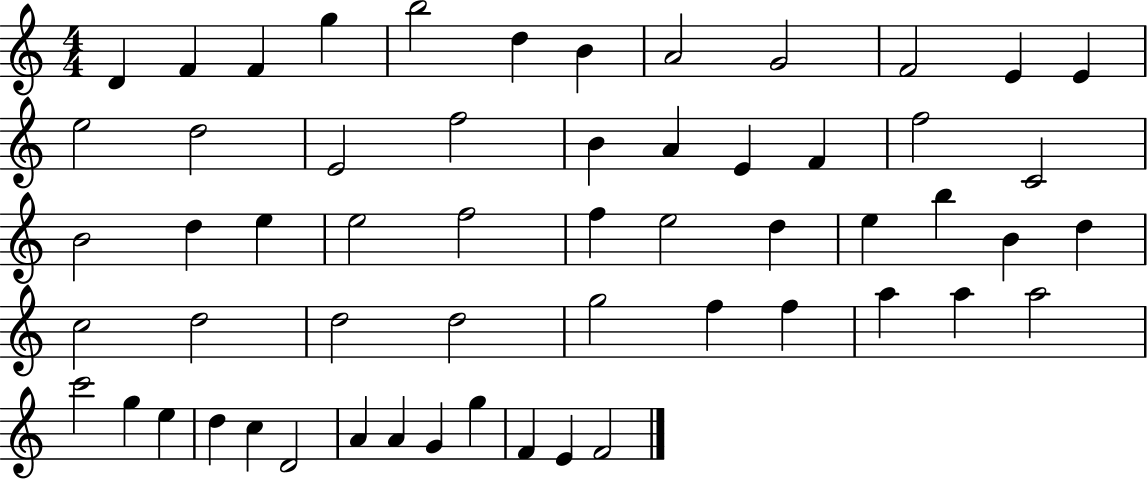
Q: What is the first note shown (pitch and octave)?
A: D4